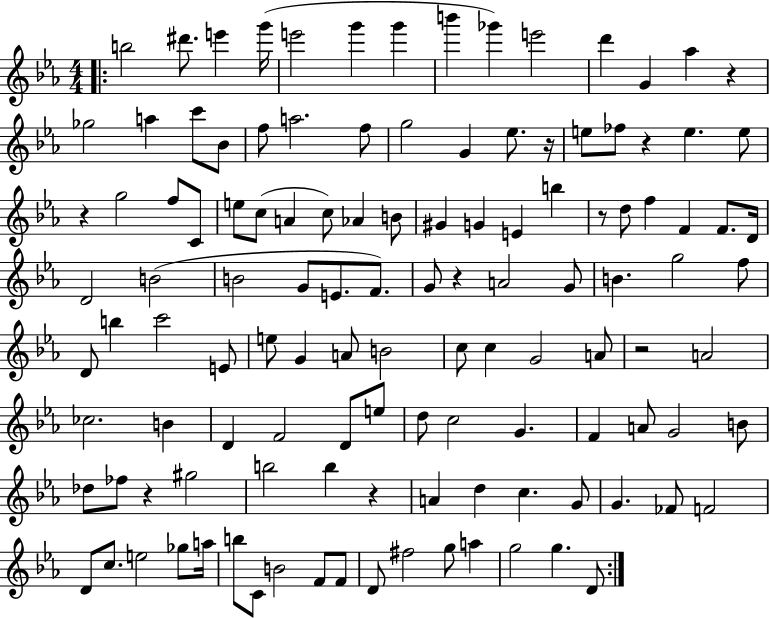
B5/h D#6/e. E6/q G6/s E6/h G6/q G6/q B6/q Gb6/q E6/h D6/q G4/q Ab5/q R/q Gb5/h A5/q C6/e Bb4/e F5/e A5/h. F5/e G5/h G4/q Eb5/e. R/s E5/e Fb5/e R/q E5/q. E5/e R/q G5/h F5/e C4/e E5/e C5/e A4/q C5/e Ab4/q B4/e G#4/q G4/q E4/q B5/q R/e D5/e F5/q F4/q F4/e. D4/s D4/h B4/h B4/h G4/e E4/e. F4/e. G4/e R/q A4/h G4/e B4/q. G5/h F5/e D4/e B5/q C6/h E4/e E5/e G4/q A4/e B4/h C5/e C5/q G4/h A4/e R/h A4/h Cb5/h. B4/q D4/q F4/h D4/e E5/e D5/e C5/h G4/q. F4/q A4/e G4/h B4/e Db5/e Fb5/e R/q G#5/h B5/h B5/q R/q A4/q D5/q C5/q. G4/e G4/q. Fb4/e F4/h D4/e C5/e. E5/h Gb5/e A5/s B5/e C4/e B4/h F4/e F4/e D4/e F#5/h G5/e A5/q G5/h G5/q. D4/e